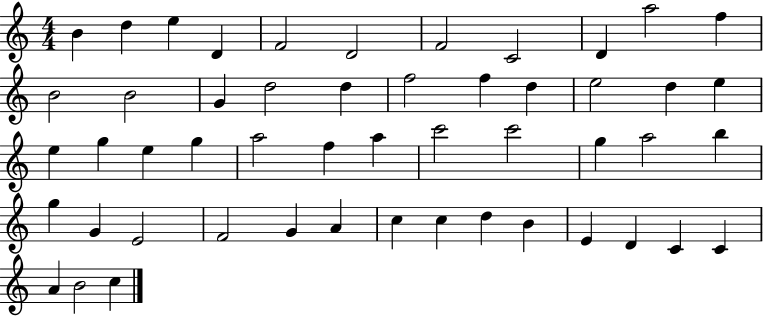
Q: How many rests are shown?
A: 0